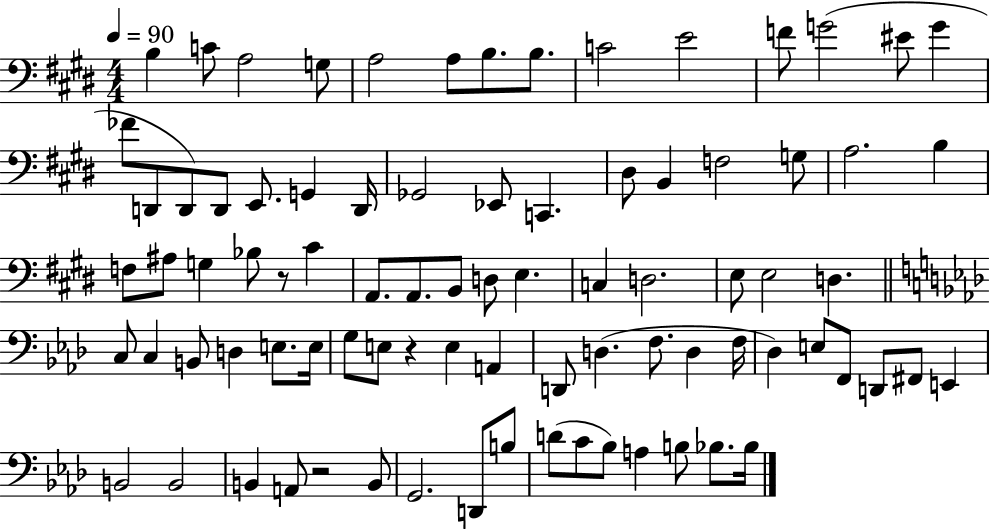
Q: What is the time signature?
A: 4/4